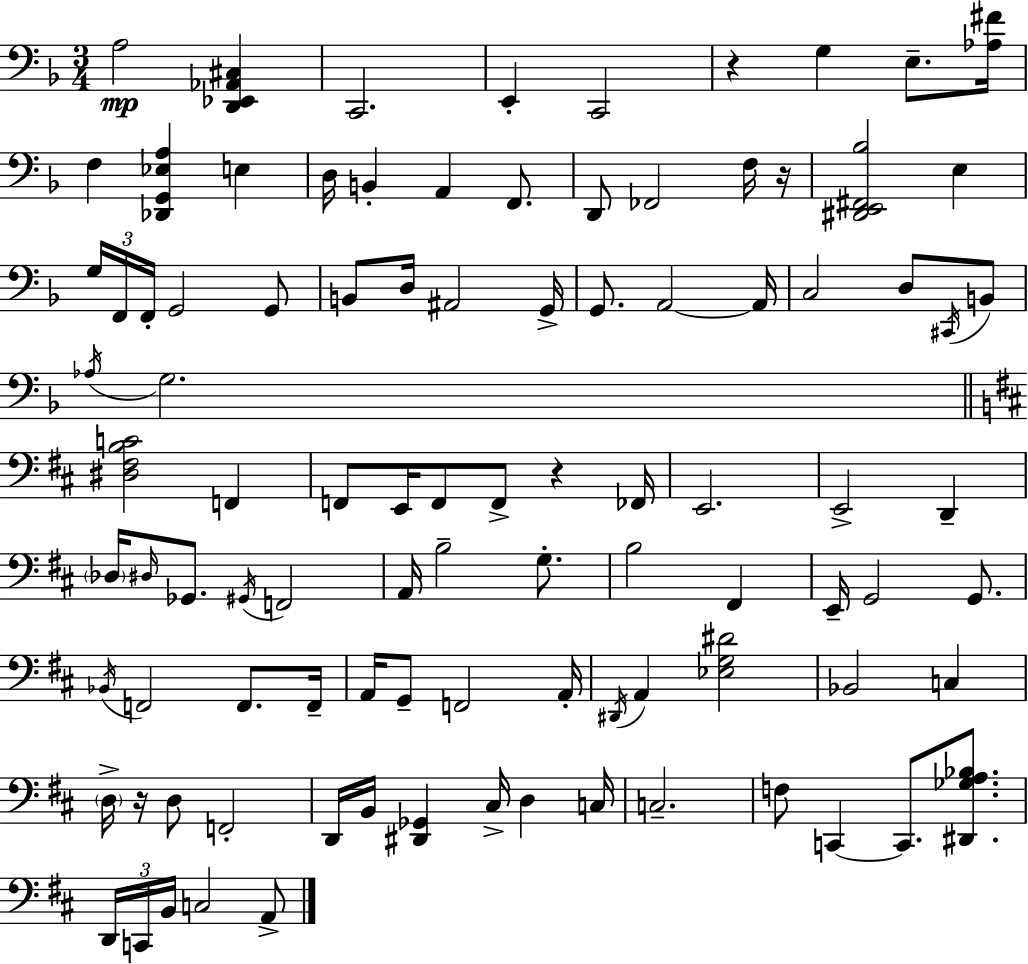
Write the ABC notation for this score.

X:1
T:
M:3/4
L:1/8
K:F clef=bass
!mp!A,4 [D,,_E,,_A,,^C,]2 | C,,6 | .E,,2 C,,4 | z2 G,2 !tenuto!E,3/2 [_A,^F]/2 |
F,2 [_D,,G,,_E,A,]2 =E,2 | D,/2 .=B,,2 A,,2 F,,3/2 | D,, _F,,4 =F,/2 z/2 | [^D,,E,,^F,,B,]4 E,2 |
(3G,/2 F,,/2 .F,,/2 G,,4 G,, | =B,, D,/2 ^A,,4 !accent!G,,/2 | G,,3/2 A,,4- A,,/2 | C,4 D, {/^C,,/2} =B,, |
{/_A,/2} G,6 ||
K:D clef=bass
[^D,F,B,=C]4 =F,,2 | =F,, E,,/2 =F,, !accent!=F,, z2 _F,,/2 | E,,6 | !accent!E,,4 !tenuto!D,,2 |
_D,/2 {^D,/2} _G,,3/2 {/^G,,/2} =F,,4 | A,,/2 !tenuto!B,4 .G,3/2 | B,4 F,,2 | !tenuto!E,,/2 G,,4 G,,3/2 |
{/_B,,/2} =F,,4 =F,,3/2 !tenuto!=F,,/2 | A,,/2 !tenuto!G,, =F,,4 .A,,/2 | {/^D,,/2} A,,2 [_E,G,^D]4 | _B,,4 =C,2 |
!accent!D,/2 z/2 D, .=F,,4 | D,,/2 B,,/2 [^D,,_G,,]2 !accent!C,/2 =D,2 =C,/2 | !tenuto!=C,6 | =F, =C,,2- =C,,3/2 [^D,,_G,A,_B,]3/2 |
(3D,,/2 =C,,/2 B,,/2 =C,4 !accent!A,, |]